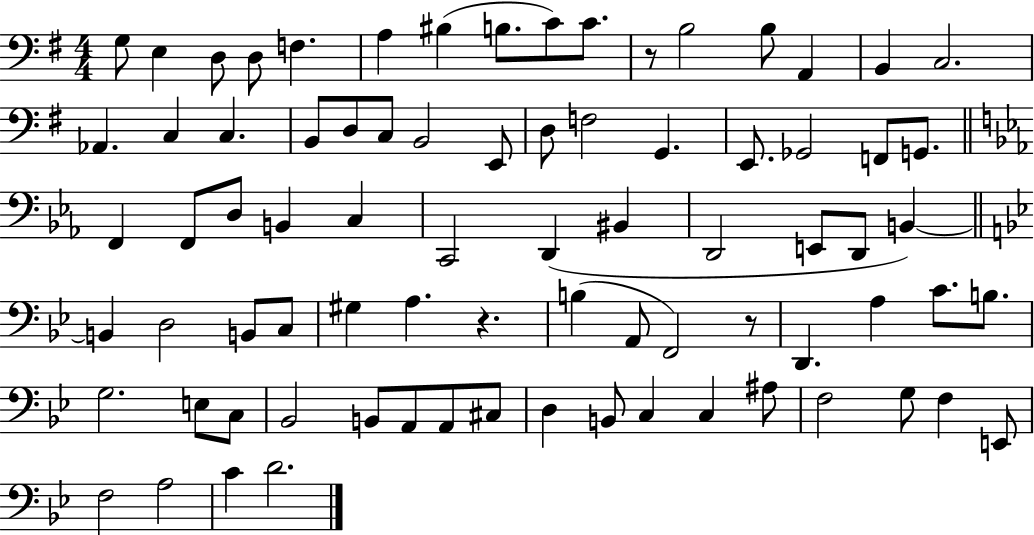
G3/e E3/q D3/e D3/e F3/q. A3/q B#3/q B3/e. C4/e C4/e. R/e B3/h B3/e A2/q B2/q C3/h. Ab2/q. C3/q C3/q. B2/e D3/e C3/e B2/h E2/e D3/e F3/h G2/q. E2/e. Gb2/h F2/e G2/e. F2/q F2/e D3/e B2/q C3/q C2/h D2/q B#2/q D2/h E2/e D2/e B2/q B2/q D3/h B2/e C3/e G#3/q A3/q. R/q. B3/q A2/e F2/h R/e D2/q. A3/q C4/e. B3/e. G3/h. E3/e C3/e Bb2/h B2/e A2/e A2/e C#3/e D3/q B2/e C3/q C3/q A#3/e F3/h G3/e F3/q E2/e F3/h A3/h C4/q D4/h.